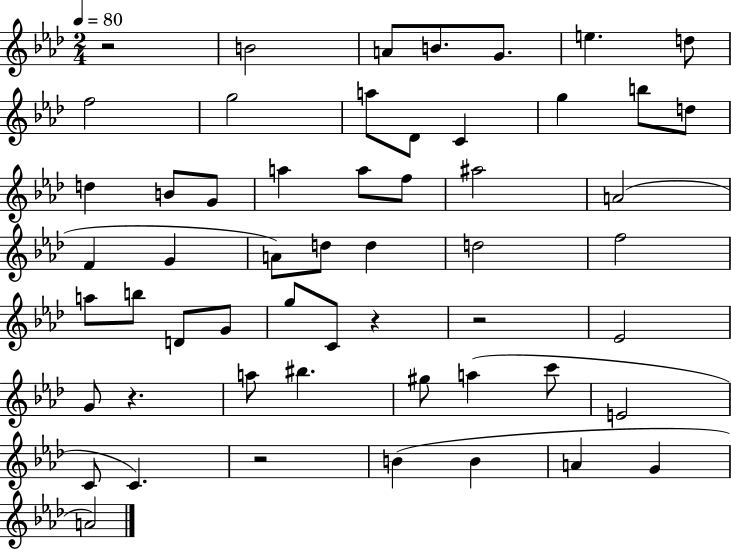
R/h B4/h A4/e B4/e. G4/e. E5/q. D5/e F5/h G5/h A5/e Db4/e C4/q G5/q B5/e D5/e D5/q B4/e G4/e A5/q A5/e F5/e A#5/h A4/h F4/q G4/q A4/e D5/e D5/q D5/h F5/h A5/e B5/e D4/e G4/e G5/e C4/e R/q R/h Eb4/h G4/e R/q. A5/e B#5/q. G#5/e A5/q C6/e E4/h C4/e C4/q. R/h B4/q B4/q A4/q G4/q A4/h